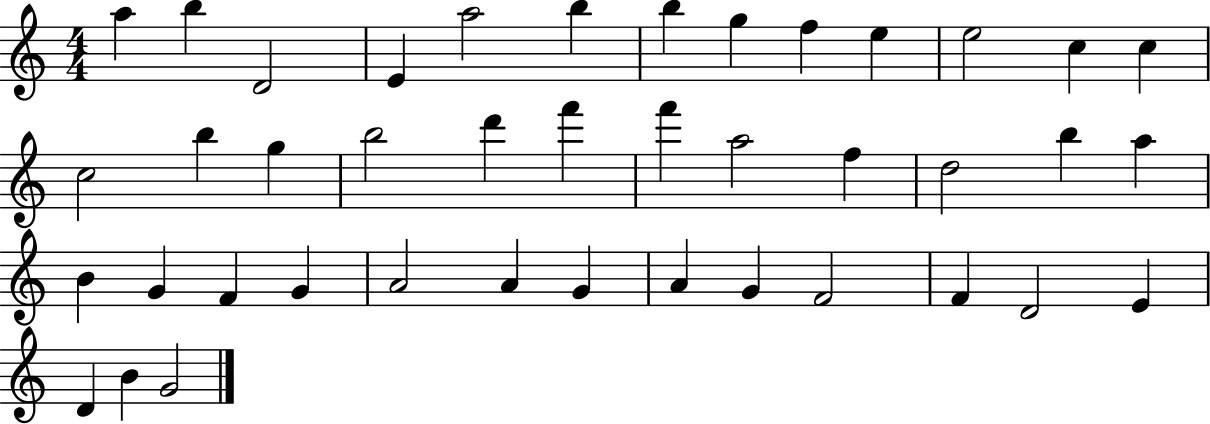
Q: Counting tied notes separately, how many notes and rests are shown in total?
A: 41